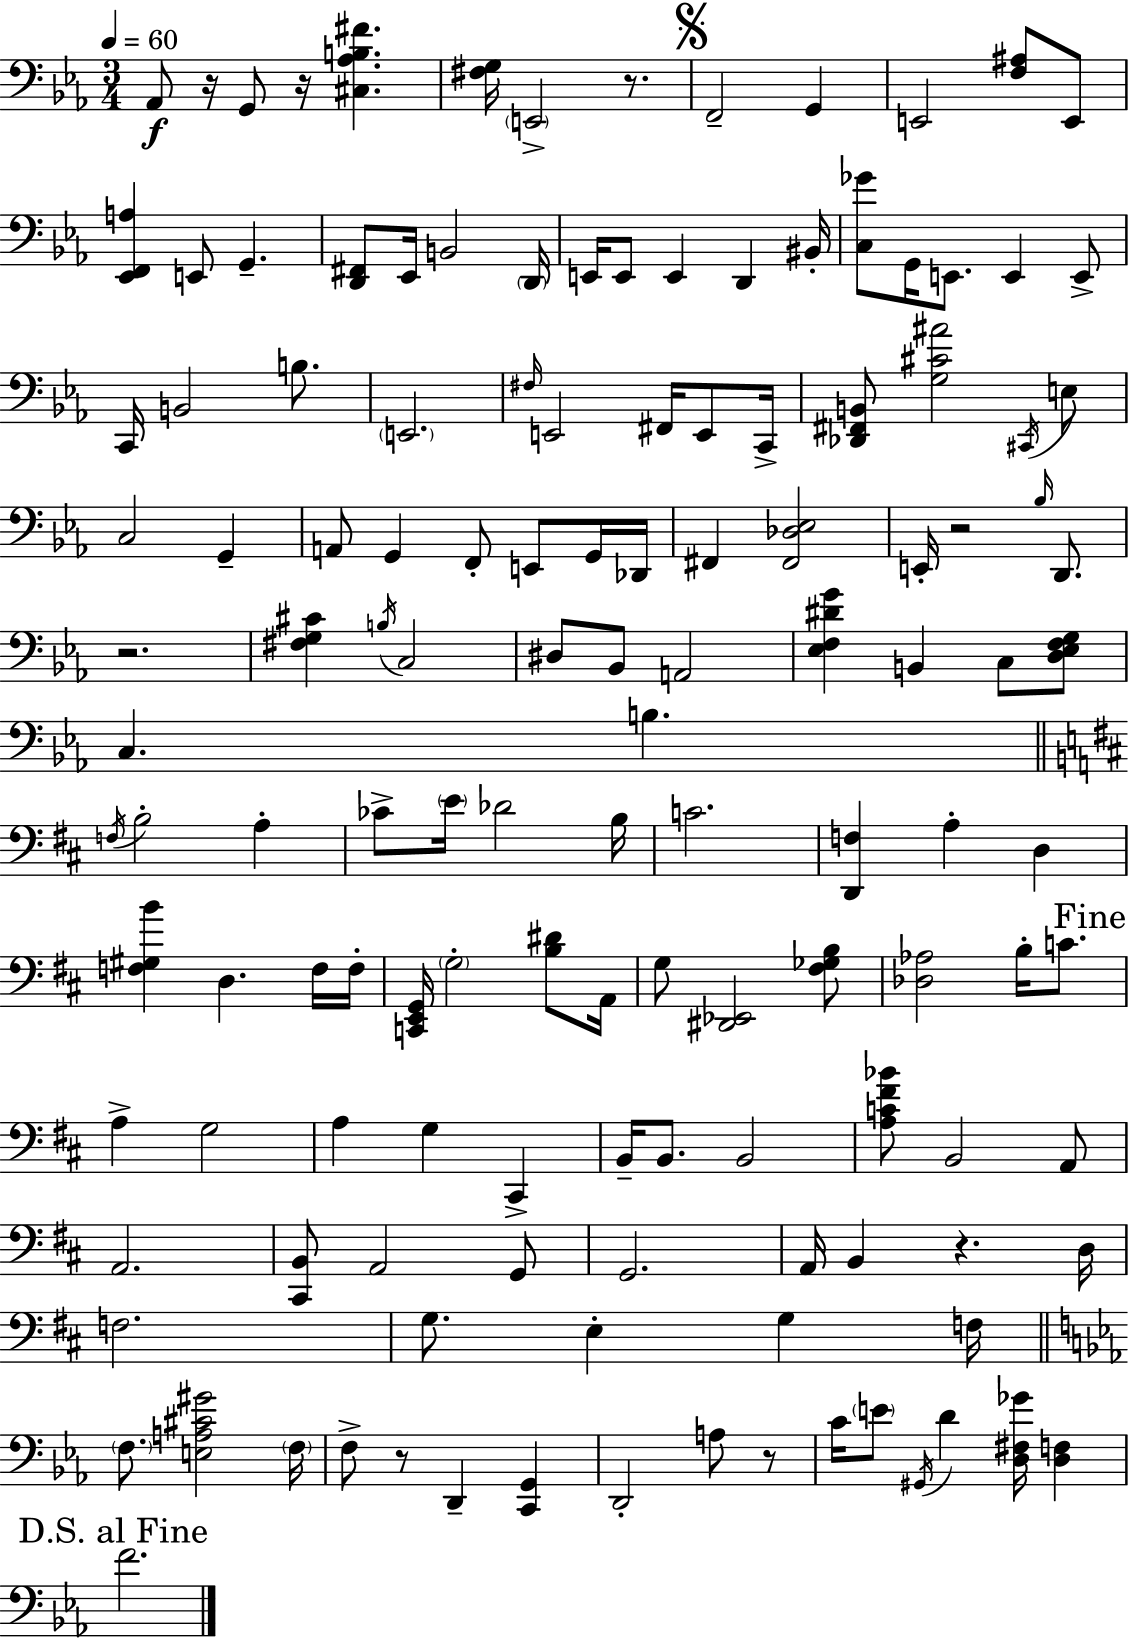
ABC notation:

X:1
T:
M:3/4
L:1/8
Q:1/4=60
K:Cm clef=bass
!f!A,, z/2 G,, z/2 [^C,A,=B,^F]3 | [^F,G,]/2 !accent!=E,,4 z3/2 !segno!| !tenuto!F,,4 G,,2 | =E,,4 [F,^A,] =E,, |
[E,,F,,=A,]2 =E,, !tenuto!G,,3 | [D,,^F,,] E,,/2 =B,,4 D,,/2 | =E,,/2 =E,, =E,,2 D,,2 .^B,,/2 | [C,_G] =G,,/2 =E,,3/2 =E,,2 !accent!=E,, |
C,,/2 =B,,4 =B,3/2 | =E,,6 | {^F,/2} =E,,4 ^F,,/2 =E,, !accent!C,,/2 | [_D,,^F,,=B,,] [G,^C^A]4 {/^C,,/2} =E, |
C,4 !tenuto!G,,2 | =A,, G,,2 .F,, =E,, G,,/2 _D,,/2 | ^F,,2 [^F,,_D,E,]4 | .=E,,/2 z4 {B,/2} D,,3/2 |
z6 | [^F,G,^C]2 {/=B,/2} =C,4 | ^D, B,, =A,,4 | [E,F,^DG]2 =B,,2 C, [=D,E,F,G,] |
C,3 =B,3 ||
K:D clef=bass
{/=F,/2} .B,4 .A,2 | !accent!_C E/2 _D4 B,/2 | =C6 | [D,,=F,]2 .A,2 D,2 |
[=F,^G,B]2 D,3 =F,/2 .=F,/2 | [=C,,E,,G,,]/2 .G,4 [B,^D] A,,/2 | G, [^D,,_E,,]4 [F,_G,B,] | [_D,_A,]4 .B,/2 =C3/2 "^Fine"|
!accent!A,2 G,4 | A,2 G,2 !accent!C,,2 | !tenuto!B,,/2 B,,3/2 B,,4 | [A,=CF_B] =B,,4 A,, |
A,,6 | [C,,B,,] A,,4 G,, | G,,6 | A,,/2 B,,2 z3 D,/2 |
=F,6 | G,3/2 .E,2 G,2 =F,/2 ||
K:Cm clef=bass
F,3/2 [=E,=A,^C^G]4 F,/2 | !accent!F, z !tenuto!D,,2 [C,,G,,]2 | .D,,4 =A, z | C/2 =E {/^G,,/2} D2 [D,^F,_G]/2 [D,=F,]2 |
F6 "^D.S. al Fine"|]